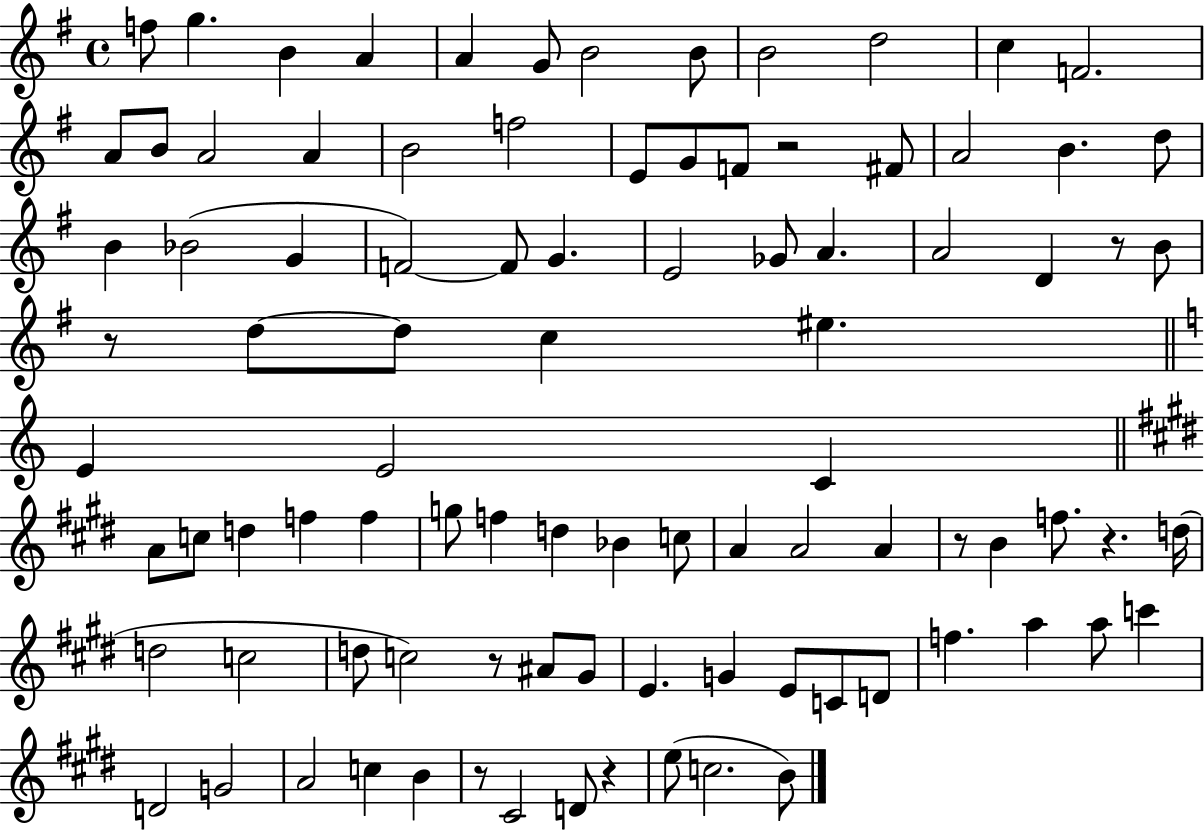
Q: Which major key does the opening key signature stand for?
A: G major